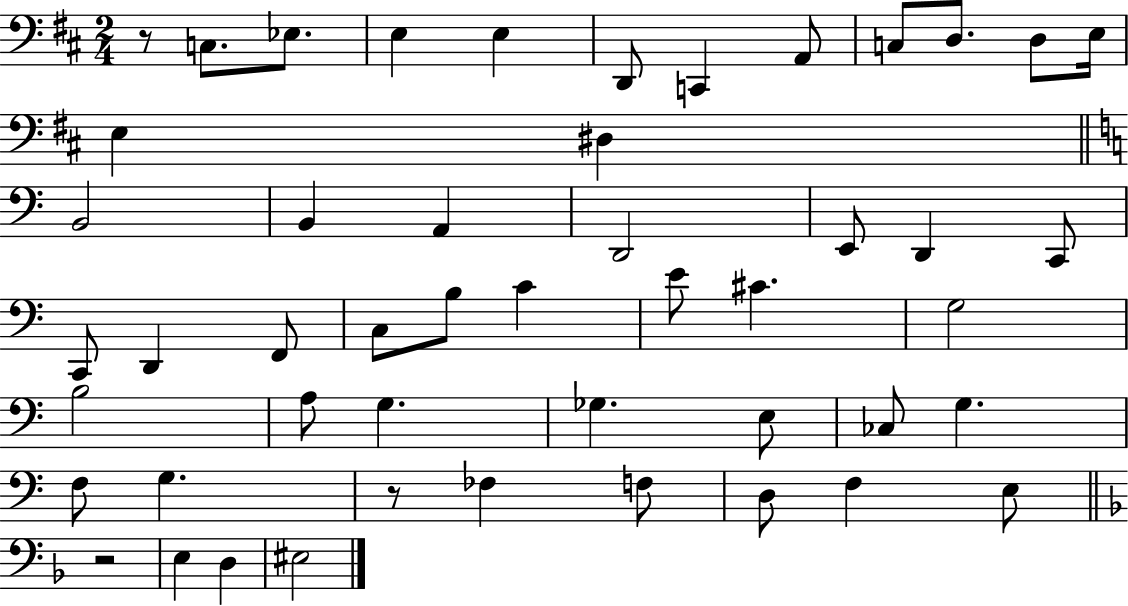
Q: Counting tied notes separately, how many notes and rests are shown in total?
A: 49